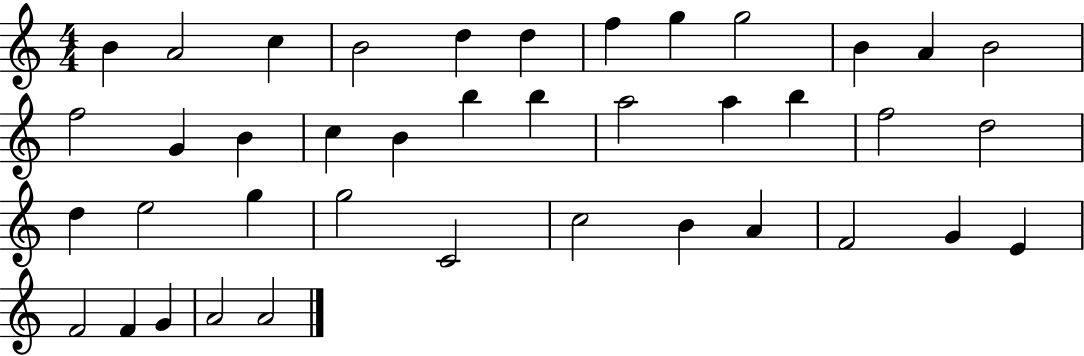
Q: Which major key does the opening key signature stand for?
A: C major